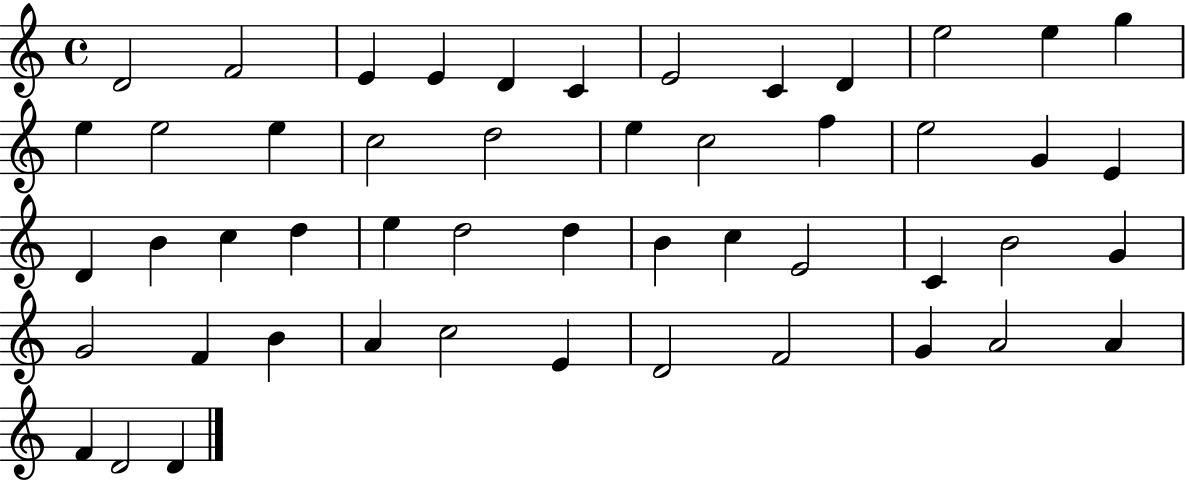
{
  \clef treble
  \time 4/4
  \defaultTimeSignature
  \key c \major
  d'2 f'2 | e'4 e'4 d'4 c'4 | e'2 c'4 d'4 | e''2 e''4 g''4 | \break e''4 e''2 e''4 | c''2 d''2 | e''4 c''2 f''4 | e''2 g'4 e'4 | \break d'4 b'4 c''4 d''4 | e''4 d''2 d''4 | b'4 c''4 e'2 | c'4 b'2 g'4 | \break g'2 f'4 b'4 | a'4 c''2 e'4 | d'2 f'2 | g'4 a'2 a'4 | \break f'4 d'2 d'4 | \bar "|."
}